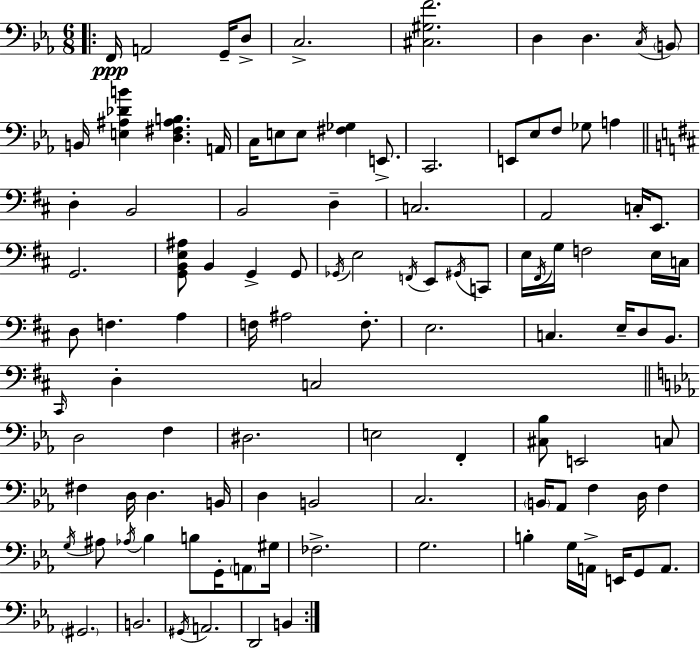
F2/s A2/h G2/s D3/e C3/h. [C#3,G#3,F4]/h. D3/q D3/q. {C3/s} B2/e B2/s [E3,A#3,Db4,B4]/q [D3,F#3,A#3,B3]/q. A2/s C3/s E3/e E3/e [F#3,Gb3]/q E2/e. C2/h. E2/e Eb3/e F3/e Gb3/e A3/q D3/q B2/h B2/h D3/q C3/h. A2/h C3/s E2/e. G2/h. [G2,B2,E3,A#3]/e B2/q G2/q G2/e {Gb2/s} E3/h {F2/s} E2/e {G#2/s} C2/e E3/s {F#2/s} G3/s F3/h E3/s C3/s D3/e F3/q. A3/q F3/s A#3/h F3/e. E3/h. C3/q. E3/s D3/e B2/e. {C#2/s} D3/q C3/h D3/h F3/q D#3/h. E3/h F2/q [C#3,Bb3]/e E2/h C3/e F#3/q D3/s D3/q. B2/s D3/q B2/h C3/h. B2/s Ab2/e F3/q D3/s F3/q {G3/s} A#3/e {Ab3/s} Bb3/q B3/e G2/s A2/e G#3/s Fb3/h. G3/h. B3/q G3/s A2/s E2/s G2/e A2/e. G#2/h. B2/h. {G#2/s} A2/h. D2/h B2/q